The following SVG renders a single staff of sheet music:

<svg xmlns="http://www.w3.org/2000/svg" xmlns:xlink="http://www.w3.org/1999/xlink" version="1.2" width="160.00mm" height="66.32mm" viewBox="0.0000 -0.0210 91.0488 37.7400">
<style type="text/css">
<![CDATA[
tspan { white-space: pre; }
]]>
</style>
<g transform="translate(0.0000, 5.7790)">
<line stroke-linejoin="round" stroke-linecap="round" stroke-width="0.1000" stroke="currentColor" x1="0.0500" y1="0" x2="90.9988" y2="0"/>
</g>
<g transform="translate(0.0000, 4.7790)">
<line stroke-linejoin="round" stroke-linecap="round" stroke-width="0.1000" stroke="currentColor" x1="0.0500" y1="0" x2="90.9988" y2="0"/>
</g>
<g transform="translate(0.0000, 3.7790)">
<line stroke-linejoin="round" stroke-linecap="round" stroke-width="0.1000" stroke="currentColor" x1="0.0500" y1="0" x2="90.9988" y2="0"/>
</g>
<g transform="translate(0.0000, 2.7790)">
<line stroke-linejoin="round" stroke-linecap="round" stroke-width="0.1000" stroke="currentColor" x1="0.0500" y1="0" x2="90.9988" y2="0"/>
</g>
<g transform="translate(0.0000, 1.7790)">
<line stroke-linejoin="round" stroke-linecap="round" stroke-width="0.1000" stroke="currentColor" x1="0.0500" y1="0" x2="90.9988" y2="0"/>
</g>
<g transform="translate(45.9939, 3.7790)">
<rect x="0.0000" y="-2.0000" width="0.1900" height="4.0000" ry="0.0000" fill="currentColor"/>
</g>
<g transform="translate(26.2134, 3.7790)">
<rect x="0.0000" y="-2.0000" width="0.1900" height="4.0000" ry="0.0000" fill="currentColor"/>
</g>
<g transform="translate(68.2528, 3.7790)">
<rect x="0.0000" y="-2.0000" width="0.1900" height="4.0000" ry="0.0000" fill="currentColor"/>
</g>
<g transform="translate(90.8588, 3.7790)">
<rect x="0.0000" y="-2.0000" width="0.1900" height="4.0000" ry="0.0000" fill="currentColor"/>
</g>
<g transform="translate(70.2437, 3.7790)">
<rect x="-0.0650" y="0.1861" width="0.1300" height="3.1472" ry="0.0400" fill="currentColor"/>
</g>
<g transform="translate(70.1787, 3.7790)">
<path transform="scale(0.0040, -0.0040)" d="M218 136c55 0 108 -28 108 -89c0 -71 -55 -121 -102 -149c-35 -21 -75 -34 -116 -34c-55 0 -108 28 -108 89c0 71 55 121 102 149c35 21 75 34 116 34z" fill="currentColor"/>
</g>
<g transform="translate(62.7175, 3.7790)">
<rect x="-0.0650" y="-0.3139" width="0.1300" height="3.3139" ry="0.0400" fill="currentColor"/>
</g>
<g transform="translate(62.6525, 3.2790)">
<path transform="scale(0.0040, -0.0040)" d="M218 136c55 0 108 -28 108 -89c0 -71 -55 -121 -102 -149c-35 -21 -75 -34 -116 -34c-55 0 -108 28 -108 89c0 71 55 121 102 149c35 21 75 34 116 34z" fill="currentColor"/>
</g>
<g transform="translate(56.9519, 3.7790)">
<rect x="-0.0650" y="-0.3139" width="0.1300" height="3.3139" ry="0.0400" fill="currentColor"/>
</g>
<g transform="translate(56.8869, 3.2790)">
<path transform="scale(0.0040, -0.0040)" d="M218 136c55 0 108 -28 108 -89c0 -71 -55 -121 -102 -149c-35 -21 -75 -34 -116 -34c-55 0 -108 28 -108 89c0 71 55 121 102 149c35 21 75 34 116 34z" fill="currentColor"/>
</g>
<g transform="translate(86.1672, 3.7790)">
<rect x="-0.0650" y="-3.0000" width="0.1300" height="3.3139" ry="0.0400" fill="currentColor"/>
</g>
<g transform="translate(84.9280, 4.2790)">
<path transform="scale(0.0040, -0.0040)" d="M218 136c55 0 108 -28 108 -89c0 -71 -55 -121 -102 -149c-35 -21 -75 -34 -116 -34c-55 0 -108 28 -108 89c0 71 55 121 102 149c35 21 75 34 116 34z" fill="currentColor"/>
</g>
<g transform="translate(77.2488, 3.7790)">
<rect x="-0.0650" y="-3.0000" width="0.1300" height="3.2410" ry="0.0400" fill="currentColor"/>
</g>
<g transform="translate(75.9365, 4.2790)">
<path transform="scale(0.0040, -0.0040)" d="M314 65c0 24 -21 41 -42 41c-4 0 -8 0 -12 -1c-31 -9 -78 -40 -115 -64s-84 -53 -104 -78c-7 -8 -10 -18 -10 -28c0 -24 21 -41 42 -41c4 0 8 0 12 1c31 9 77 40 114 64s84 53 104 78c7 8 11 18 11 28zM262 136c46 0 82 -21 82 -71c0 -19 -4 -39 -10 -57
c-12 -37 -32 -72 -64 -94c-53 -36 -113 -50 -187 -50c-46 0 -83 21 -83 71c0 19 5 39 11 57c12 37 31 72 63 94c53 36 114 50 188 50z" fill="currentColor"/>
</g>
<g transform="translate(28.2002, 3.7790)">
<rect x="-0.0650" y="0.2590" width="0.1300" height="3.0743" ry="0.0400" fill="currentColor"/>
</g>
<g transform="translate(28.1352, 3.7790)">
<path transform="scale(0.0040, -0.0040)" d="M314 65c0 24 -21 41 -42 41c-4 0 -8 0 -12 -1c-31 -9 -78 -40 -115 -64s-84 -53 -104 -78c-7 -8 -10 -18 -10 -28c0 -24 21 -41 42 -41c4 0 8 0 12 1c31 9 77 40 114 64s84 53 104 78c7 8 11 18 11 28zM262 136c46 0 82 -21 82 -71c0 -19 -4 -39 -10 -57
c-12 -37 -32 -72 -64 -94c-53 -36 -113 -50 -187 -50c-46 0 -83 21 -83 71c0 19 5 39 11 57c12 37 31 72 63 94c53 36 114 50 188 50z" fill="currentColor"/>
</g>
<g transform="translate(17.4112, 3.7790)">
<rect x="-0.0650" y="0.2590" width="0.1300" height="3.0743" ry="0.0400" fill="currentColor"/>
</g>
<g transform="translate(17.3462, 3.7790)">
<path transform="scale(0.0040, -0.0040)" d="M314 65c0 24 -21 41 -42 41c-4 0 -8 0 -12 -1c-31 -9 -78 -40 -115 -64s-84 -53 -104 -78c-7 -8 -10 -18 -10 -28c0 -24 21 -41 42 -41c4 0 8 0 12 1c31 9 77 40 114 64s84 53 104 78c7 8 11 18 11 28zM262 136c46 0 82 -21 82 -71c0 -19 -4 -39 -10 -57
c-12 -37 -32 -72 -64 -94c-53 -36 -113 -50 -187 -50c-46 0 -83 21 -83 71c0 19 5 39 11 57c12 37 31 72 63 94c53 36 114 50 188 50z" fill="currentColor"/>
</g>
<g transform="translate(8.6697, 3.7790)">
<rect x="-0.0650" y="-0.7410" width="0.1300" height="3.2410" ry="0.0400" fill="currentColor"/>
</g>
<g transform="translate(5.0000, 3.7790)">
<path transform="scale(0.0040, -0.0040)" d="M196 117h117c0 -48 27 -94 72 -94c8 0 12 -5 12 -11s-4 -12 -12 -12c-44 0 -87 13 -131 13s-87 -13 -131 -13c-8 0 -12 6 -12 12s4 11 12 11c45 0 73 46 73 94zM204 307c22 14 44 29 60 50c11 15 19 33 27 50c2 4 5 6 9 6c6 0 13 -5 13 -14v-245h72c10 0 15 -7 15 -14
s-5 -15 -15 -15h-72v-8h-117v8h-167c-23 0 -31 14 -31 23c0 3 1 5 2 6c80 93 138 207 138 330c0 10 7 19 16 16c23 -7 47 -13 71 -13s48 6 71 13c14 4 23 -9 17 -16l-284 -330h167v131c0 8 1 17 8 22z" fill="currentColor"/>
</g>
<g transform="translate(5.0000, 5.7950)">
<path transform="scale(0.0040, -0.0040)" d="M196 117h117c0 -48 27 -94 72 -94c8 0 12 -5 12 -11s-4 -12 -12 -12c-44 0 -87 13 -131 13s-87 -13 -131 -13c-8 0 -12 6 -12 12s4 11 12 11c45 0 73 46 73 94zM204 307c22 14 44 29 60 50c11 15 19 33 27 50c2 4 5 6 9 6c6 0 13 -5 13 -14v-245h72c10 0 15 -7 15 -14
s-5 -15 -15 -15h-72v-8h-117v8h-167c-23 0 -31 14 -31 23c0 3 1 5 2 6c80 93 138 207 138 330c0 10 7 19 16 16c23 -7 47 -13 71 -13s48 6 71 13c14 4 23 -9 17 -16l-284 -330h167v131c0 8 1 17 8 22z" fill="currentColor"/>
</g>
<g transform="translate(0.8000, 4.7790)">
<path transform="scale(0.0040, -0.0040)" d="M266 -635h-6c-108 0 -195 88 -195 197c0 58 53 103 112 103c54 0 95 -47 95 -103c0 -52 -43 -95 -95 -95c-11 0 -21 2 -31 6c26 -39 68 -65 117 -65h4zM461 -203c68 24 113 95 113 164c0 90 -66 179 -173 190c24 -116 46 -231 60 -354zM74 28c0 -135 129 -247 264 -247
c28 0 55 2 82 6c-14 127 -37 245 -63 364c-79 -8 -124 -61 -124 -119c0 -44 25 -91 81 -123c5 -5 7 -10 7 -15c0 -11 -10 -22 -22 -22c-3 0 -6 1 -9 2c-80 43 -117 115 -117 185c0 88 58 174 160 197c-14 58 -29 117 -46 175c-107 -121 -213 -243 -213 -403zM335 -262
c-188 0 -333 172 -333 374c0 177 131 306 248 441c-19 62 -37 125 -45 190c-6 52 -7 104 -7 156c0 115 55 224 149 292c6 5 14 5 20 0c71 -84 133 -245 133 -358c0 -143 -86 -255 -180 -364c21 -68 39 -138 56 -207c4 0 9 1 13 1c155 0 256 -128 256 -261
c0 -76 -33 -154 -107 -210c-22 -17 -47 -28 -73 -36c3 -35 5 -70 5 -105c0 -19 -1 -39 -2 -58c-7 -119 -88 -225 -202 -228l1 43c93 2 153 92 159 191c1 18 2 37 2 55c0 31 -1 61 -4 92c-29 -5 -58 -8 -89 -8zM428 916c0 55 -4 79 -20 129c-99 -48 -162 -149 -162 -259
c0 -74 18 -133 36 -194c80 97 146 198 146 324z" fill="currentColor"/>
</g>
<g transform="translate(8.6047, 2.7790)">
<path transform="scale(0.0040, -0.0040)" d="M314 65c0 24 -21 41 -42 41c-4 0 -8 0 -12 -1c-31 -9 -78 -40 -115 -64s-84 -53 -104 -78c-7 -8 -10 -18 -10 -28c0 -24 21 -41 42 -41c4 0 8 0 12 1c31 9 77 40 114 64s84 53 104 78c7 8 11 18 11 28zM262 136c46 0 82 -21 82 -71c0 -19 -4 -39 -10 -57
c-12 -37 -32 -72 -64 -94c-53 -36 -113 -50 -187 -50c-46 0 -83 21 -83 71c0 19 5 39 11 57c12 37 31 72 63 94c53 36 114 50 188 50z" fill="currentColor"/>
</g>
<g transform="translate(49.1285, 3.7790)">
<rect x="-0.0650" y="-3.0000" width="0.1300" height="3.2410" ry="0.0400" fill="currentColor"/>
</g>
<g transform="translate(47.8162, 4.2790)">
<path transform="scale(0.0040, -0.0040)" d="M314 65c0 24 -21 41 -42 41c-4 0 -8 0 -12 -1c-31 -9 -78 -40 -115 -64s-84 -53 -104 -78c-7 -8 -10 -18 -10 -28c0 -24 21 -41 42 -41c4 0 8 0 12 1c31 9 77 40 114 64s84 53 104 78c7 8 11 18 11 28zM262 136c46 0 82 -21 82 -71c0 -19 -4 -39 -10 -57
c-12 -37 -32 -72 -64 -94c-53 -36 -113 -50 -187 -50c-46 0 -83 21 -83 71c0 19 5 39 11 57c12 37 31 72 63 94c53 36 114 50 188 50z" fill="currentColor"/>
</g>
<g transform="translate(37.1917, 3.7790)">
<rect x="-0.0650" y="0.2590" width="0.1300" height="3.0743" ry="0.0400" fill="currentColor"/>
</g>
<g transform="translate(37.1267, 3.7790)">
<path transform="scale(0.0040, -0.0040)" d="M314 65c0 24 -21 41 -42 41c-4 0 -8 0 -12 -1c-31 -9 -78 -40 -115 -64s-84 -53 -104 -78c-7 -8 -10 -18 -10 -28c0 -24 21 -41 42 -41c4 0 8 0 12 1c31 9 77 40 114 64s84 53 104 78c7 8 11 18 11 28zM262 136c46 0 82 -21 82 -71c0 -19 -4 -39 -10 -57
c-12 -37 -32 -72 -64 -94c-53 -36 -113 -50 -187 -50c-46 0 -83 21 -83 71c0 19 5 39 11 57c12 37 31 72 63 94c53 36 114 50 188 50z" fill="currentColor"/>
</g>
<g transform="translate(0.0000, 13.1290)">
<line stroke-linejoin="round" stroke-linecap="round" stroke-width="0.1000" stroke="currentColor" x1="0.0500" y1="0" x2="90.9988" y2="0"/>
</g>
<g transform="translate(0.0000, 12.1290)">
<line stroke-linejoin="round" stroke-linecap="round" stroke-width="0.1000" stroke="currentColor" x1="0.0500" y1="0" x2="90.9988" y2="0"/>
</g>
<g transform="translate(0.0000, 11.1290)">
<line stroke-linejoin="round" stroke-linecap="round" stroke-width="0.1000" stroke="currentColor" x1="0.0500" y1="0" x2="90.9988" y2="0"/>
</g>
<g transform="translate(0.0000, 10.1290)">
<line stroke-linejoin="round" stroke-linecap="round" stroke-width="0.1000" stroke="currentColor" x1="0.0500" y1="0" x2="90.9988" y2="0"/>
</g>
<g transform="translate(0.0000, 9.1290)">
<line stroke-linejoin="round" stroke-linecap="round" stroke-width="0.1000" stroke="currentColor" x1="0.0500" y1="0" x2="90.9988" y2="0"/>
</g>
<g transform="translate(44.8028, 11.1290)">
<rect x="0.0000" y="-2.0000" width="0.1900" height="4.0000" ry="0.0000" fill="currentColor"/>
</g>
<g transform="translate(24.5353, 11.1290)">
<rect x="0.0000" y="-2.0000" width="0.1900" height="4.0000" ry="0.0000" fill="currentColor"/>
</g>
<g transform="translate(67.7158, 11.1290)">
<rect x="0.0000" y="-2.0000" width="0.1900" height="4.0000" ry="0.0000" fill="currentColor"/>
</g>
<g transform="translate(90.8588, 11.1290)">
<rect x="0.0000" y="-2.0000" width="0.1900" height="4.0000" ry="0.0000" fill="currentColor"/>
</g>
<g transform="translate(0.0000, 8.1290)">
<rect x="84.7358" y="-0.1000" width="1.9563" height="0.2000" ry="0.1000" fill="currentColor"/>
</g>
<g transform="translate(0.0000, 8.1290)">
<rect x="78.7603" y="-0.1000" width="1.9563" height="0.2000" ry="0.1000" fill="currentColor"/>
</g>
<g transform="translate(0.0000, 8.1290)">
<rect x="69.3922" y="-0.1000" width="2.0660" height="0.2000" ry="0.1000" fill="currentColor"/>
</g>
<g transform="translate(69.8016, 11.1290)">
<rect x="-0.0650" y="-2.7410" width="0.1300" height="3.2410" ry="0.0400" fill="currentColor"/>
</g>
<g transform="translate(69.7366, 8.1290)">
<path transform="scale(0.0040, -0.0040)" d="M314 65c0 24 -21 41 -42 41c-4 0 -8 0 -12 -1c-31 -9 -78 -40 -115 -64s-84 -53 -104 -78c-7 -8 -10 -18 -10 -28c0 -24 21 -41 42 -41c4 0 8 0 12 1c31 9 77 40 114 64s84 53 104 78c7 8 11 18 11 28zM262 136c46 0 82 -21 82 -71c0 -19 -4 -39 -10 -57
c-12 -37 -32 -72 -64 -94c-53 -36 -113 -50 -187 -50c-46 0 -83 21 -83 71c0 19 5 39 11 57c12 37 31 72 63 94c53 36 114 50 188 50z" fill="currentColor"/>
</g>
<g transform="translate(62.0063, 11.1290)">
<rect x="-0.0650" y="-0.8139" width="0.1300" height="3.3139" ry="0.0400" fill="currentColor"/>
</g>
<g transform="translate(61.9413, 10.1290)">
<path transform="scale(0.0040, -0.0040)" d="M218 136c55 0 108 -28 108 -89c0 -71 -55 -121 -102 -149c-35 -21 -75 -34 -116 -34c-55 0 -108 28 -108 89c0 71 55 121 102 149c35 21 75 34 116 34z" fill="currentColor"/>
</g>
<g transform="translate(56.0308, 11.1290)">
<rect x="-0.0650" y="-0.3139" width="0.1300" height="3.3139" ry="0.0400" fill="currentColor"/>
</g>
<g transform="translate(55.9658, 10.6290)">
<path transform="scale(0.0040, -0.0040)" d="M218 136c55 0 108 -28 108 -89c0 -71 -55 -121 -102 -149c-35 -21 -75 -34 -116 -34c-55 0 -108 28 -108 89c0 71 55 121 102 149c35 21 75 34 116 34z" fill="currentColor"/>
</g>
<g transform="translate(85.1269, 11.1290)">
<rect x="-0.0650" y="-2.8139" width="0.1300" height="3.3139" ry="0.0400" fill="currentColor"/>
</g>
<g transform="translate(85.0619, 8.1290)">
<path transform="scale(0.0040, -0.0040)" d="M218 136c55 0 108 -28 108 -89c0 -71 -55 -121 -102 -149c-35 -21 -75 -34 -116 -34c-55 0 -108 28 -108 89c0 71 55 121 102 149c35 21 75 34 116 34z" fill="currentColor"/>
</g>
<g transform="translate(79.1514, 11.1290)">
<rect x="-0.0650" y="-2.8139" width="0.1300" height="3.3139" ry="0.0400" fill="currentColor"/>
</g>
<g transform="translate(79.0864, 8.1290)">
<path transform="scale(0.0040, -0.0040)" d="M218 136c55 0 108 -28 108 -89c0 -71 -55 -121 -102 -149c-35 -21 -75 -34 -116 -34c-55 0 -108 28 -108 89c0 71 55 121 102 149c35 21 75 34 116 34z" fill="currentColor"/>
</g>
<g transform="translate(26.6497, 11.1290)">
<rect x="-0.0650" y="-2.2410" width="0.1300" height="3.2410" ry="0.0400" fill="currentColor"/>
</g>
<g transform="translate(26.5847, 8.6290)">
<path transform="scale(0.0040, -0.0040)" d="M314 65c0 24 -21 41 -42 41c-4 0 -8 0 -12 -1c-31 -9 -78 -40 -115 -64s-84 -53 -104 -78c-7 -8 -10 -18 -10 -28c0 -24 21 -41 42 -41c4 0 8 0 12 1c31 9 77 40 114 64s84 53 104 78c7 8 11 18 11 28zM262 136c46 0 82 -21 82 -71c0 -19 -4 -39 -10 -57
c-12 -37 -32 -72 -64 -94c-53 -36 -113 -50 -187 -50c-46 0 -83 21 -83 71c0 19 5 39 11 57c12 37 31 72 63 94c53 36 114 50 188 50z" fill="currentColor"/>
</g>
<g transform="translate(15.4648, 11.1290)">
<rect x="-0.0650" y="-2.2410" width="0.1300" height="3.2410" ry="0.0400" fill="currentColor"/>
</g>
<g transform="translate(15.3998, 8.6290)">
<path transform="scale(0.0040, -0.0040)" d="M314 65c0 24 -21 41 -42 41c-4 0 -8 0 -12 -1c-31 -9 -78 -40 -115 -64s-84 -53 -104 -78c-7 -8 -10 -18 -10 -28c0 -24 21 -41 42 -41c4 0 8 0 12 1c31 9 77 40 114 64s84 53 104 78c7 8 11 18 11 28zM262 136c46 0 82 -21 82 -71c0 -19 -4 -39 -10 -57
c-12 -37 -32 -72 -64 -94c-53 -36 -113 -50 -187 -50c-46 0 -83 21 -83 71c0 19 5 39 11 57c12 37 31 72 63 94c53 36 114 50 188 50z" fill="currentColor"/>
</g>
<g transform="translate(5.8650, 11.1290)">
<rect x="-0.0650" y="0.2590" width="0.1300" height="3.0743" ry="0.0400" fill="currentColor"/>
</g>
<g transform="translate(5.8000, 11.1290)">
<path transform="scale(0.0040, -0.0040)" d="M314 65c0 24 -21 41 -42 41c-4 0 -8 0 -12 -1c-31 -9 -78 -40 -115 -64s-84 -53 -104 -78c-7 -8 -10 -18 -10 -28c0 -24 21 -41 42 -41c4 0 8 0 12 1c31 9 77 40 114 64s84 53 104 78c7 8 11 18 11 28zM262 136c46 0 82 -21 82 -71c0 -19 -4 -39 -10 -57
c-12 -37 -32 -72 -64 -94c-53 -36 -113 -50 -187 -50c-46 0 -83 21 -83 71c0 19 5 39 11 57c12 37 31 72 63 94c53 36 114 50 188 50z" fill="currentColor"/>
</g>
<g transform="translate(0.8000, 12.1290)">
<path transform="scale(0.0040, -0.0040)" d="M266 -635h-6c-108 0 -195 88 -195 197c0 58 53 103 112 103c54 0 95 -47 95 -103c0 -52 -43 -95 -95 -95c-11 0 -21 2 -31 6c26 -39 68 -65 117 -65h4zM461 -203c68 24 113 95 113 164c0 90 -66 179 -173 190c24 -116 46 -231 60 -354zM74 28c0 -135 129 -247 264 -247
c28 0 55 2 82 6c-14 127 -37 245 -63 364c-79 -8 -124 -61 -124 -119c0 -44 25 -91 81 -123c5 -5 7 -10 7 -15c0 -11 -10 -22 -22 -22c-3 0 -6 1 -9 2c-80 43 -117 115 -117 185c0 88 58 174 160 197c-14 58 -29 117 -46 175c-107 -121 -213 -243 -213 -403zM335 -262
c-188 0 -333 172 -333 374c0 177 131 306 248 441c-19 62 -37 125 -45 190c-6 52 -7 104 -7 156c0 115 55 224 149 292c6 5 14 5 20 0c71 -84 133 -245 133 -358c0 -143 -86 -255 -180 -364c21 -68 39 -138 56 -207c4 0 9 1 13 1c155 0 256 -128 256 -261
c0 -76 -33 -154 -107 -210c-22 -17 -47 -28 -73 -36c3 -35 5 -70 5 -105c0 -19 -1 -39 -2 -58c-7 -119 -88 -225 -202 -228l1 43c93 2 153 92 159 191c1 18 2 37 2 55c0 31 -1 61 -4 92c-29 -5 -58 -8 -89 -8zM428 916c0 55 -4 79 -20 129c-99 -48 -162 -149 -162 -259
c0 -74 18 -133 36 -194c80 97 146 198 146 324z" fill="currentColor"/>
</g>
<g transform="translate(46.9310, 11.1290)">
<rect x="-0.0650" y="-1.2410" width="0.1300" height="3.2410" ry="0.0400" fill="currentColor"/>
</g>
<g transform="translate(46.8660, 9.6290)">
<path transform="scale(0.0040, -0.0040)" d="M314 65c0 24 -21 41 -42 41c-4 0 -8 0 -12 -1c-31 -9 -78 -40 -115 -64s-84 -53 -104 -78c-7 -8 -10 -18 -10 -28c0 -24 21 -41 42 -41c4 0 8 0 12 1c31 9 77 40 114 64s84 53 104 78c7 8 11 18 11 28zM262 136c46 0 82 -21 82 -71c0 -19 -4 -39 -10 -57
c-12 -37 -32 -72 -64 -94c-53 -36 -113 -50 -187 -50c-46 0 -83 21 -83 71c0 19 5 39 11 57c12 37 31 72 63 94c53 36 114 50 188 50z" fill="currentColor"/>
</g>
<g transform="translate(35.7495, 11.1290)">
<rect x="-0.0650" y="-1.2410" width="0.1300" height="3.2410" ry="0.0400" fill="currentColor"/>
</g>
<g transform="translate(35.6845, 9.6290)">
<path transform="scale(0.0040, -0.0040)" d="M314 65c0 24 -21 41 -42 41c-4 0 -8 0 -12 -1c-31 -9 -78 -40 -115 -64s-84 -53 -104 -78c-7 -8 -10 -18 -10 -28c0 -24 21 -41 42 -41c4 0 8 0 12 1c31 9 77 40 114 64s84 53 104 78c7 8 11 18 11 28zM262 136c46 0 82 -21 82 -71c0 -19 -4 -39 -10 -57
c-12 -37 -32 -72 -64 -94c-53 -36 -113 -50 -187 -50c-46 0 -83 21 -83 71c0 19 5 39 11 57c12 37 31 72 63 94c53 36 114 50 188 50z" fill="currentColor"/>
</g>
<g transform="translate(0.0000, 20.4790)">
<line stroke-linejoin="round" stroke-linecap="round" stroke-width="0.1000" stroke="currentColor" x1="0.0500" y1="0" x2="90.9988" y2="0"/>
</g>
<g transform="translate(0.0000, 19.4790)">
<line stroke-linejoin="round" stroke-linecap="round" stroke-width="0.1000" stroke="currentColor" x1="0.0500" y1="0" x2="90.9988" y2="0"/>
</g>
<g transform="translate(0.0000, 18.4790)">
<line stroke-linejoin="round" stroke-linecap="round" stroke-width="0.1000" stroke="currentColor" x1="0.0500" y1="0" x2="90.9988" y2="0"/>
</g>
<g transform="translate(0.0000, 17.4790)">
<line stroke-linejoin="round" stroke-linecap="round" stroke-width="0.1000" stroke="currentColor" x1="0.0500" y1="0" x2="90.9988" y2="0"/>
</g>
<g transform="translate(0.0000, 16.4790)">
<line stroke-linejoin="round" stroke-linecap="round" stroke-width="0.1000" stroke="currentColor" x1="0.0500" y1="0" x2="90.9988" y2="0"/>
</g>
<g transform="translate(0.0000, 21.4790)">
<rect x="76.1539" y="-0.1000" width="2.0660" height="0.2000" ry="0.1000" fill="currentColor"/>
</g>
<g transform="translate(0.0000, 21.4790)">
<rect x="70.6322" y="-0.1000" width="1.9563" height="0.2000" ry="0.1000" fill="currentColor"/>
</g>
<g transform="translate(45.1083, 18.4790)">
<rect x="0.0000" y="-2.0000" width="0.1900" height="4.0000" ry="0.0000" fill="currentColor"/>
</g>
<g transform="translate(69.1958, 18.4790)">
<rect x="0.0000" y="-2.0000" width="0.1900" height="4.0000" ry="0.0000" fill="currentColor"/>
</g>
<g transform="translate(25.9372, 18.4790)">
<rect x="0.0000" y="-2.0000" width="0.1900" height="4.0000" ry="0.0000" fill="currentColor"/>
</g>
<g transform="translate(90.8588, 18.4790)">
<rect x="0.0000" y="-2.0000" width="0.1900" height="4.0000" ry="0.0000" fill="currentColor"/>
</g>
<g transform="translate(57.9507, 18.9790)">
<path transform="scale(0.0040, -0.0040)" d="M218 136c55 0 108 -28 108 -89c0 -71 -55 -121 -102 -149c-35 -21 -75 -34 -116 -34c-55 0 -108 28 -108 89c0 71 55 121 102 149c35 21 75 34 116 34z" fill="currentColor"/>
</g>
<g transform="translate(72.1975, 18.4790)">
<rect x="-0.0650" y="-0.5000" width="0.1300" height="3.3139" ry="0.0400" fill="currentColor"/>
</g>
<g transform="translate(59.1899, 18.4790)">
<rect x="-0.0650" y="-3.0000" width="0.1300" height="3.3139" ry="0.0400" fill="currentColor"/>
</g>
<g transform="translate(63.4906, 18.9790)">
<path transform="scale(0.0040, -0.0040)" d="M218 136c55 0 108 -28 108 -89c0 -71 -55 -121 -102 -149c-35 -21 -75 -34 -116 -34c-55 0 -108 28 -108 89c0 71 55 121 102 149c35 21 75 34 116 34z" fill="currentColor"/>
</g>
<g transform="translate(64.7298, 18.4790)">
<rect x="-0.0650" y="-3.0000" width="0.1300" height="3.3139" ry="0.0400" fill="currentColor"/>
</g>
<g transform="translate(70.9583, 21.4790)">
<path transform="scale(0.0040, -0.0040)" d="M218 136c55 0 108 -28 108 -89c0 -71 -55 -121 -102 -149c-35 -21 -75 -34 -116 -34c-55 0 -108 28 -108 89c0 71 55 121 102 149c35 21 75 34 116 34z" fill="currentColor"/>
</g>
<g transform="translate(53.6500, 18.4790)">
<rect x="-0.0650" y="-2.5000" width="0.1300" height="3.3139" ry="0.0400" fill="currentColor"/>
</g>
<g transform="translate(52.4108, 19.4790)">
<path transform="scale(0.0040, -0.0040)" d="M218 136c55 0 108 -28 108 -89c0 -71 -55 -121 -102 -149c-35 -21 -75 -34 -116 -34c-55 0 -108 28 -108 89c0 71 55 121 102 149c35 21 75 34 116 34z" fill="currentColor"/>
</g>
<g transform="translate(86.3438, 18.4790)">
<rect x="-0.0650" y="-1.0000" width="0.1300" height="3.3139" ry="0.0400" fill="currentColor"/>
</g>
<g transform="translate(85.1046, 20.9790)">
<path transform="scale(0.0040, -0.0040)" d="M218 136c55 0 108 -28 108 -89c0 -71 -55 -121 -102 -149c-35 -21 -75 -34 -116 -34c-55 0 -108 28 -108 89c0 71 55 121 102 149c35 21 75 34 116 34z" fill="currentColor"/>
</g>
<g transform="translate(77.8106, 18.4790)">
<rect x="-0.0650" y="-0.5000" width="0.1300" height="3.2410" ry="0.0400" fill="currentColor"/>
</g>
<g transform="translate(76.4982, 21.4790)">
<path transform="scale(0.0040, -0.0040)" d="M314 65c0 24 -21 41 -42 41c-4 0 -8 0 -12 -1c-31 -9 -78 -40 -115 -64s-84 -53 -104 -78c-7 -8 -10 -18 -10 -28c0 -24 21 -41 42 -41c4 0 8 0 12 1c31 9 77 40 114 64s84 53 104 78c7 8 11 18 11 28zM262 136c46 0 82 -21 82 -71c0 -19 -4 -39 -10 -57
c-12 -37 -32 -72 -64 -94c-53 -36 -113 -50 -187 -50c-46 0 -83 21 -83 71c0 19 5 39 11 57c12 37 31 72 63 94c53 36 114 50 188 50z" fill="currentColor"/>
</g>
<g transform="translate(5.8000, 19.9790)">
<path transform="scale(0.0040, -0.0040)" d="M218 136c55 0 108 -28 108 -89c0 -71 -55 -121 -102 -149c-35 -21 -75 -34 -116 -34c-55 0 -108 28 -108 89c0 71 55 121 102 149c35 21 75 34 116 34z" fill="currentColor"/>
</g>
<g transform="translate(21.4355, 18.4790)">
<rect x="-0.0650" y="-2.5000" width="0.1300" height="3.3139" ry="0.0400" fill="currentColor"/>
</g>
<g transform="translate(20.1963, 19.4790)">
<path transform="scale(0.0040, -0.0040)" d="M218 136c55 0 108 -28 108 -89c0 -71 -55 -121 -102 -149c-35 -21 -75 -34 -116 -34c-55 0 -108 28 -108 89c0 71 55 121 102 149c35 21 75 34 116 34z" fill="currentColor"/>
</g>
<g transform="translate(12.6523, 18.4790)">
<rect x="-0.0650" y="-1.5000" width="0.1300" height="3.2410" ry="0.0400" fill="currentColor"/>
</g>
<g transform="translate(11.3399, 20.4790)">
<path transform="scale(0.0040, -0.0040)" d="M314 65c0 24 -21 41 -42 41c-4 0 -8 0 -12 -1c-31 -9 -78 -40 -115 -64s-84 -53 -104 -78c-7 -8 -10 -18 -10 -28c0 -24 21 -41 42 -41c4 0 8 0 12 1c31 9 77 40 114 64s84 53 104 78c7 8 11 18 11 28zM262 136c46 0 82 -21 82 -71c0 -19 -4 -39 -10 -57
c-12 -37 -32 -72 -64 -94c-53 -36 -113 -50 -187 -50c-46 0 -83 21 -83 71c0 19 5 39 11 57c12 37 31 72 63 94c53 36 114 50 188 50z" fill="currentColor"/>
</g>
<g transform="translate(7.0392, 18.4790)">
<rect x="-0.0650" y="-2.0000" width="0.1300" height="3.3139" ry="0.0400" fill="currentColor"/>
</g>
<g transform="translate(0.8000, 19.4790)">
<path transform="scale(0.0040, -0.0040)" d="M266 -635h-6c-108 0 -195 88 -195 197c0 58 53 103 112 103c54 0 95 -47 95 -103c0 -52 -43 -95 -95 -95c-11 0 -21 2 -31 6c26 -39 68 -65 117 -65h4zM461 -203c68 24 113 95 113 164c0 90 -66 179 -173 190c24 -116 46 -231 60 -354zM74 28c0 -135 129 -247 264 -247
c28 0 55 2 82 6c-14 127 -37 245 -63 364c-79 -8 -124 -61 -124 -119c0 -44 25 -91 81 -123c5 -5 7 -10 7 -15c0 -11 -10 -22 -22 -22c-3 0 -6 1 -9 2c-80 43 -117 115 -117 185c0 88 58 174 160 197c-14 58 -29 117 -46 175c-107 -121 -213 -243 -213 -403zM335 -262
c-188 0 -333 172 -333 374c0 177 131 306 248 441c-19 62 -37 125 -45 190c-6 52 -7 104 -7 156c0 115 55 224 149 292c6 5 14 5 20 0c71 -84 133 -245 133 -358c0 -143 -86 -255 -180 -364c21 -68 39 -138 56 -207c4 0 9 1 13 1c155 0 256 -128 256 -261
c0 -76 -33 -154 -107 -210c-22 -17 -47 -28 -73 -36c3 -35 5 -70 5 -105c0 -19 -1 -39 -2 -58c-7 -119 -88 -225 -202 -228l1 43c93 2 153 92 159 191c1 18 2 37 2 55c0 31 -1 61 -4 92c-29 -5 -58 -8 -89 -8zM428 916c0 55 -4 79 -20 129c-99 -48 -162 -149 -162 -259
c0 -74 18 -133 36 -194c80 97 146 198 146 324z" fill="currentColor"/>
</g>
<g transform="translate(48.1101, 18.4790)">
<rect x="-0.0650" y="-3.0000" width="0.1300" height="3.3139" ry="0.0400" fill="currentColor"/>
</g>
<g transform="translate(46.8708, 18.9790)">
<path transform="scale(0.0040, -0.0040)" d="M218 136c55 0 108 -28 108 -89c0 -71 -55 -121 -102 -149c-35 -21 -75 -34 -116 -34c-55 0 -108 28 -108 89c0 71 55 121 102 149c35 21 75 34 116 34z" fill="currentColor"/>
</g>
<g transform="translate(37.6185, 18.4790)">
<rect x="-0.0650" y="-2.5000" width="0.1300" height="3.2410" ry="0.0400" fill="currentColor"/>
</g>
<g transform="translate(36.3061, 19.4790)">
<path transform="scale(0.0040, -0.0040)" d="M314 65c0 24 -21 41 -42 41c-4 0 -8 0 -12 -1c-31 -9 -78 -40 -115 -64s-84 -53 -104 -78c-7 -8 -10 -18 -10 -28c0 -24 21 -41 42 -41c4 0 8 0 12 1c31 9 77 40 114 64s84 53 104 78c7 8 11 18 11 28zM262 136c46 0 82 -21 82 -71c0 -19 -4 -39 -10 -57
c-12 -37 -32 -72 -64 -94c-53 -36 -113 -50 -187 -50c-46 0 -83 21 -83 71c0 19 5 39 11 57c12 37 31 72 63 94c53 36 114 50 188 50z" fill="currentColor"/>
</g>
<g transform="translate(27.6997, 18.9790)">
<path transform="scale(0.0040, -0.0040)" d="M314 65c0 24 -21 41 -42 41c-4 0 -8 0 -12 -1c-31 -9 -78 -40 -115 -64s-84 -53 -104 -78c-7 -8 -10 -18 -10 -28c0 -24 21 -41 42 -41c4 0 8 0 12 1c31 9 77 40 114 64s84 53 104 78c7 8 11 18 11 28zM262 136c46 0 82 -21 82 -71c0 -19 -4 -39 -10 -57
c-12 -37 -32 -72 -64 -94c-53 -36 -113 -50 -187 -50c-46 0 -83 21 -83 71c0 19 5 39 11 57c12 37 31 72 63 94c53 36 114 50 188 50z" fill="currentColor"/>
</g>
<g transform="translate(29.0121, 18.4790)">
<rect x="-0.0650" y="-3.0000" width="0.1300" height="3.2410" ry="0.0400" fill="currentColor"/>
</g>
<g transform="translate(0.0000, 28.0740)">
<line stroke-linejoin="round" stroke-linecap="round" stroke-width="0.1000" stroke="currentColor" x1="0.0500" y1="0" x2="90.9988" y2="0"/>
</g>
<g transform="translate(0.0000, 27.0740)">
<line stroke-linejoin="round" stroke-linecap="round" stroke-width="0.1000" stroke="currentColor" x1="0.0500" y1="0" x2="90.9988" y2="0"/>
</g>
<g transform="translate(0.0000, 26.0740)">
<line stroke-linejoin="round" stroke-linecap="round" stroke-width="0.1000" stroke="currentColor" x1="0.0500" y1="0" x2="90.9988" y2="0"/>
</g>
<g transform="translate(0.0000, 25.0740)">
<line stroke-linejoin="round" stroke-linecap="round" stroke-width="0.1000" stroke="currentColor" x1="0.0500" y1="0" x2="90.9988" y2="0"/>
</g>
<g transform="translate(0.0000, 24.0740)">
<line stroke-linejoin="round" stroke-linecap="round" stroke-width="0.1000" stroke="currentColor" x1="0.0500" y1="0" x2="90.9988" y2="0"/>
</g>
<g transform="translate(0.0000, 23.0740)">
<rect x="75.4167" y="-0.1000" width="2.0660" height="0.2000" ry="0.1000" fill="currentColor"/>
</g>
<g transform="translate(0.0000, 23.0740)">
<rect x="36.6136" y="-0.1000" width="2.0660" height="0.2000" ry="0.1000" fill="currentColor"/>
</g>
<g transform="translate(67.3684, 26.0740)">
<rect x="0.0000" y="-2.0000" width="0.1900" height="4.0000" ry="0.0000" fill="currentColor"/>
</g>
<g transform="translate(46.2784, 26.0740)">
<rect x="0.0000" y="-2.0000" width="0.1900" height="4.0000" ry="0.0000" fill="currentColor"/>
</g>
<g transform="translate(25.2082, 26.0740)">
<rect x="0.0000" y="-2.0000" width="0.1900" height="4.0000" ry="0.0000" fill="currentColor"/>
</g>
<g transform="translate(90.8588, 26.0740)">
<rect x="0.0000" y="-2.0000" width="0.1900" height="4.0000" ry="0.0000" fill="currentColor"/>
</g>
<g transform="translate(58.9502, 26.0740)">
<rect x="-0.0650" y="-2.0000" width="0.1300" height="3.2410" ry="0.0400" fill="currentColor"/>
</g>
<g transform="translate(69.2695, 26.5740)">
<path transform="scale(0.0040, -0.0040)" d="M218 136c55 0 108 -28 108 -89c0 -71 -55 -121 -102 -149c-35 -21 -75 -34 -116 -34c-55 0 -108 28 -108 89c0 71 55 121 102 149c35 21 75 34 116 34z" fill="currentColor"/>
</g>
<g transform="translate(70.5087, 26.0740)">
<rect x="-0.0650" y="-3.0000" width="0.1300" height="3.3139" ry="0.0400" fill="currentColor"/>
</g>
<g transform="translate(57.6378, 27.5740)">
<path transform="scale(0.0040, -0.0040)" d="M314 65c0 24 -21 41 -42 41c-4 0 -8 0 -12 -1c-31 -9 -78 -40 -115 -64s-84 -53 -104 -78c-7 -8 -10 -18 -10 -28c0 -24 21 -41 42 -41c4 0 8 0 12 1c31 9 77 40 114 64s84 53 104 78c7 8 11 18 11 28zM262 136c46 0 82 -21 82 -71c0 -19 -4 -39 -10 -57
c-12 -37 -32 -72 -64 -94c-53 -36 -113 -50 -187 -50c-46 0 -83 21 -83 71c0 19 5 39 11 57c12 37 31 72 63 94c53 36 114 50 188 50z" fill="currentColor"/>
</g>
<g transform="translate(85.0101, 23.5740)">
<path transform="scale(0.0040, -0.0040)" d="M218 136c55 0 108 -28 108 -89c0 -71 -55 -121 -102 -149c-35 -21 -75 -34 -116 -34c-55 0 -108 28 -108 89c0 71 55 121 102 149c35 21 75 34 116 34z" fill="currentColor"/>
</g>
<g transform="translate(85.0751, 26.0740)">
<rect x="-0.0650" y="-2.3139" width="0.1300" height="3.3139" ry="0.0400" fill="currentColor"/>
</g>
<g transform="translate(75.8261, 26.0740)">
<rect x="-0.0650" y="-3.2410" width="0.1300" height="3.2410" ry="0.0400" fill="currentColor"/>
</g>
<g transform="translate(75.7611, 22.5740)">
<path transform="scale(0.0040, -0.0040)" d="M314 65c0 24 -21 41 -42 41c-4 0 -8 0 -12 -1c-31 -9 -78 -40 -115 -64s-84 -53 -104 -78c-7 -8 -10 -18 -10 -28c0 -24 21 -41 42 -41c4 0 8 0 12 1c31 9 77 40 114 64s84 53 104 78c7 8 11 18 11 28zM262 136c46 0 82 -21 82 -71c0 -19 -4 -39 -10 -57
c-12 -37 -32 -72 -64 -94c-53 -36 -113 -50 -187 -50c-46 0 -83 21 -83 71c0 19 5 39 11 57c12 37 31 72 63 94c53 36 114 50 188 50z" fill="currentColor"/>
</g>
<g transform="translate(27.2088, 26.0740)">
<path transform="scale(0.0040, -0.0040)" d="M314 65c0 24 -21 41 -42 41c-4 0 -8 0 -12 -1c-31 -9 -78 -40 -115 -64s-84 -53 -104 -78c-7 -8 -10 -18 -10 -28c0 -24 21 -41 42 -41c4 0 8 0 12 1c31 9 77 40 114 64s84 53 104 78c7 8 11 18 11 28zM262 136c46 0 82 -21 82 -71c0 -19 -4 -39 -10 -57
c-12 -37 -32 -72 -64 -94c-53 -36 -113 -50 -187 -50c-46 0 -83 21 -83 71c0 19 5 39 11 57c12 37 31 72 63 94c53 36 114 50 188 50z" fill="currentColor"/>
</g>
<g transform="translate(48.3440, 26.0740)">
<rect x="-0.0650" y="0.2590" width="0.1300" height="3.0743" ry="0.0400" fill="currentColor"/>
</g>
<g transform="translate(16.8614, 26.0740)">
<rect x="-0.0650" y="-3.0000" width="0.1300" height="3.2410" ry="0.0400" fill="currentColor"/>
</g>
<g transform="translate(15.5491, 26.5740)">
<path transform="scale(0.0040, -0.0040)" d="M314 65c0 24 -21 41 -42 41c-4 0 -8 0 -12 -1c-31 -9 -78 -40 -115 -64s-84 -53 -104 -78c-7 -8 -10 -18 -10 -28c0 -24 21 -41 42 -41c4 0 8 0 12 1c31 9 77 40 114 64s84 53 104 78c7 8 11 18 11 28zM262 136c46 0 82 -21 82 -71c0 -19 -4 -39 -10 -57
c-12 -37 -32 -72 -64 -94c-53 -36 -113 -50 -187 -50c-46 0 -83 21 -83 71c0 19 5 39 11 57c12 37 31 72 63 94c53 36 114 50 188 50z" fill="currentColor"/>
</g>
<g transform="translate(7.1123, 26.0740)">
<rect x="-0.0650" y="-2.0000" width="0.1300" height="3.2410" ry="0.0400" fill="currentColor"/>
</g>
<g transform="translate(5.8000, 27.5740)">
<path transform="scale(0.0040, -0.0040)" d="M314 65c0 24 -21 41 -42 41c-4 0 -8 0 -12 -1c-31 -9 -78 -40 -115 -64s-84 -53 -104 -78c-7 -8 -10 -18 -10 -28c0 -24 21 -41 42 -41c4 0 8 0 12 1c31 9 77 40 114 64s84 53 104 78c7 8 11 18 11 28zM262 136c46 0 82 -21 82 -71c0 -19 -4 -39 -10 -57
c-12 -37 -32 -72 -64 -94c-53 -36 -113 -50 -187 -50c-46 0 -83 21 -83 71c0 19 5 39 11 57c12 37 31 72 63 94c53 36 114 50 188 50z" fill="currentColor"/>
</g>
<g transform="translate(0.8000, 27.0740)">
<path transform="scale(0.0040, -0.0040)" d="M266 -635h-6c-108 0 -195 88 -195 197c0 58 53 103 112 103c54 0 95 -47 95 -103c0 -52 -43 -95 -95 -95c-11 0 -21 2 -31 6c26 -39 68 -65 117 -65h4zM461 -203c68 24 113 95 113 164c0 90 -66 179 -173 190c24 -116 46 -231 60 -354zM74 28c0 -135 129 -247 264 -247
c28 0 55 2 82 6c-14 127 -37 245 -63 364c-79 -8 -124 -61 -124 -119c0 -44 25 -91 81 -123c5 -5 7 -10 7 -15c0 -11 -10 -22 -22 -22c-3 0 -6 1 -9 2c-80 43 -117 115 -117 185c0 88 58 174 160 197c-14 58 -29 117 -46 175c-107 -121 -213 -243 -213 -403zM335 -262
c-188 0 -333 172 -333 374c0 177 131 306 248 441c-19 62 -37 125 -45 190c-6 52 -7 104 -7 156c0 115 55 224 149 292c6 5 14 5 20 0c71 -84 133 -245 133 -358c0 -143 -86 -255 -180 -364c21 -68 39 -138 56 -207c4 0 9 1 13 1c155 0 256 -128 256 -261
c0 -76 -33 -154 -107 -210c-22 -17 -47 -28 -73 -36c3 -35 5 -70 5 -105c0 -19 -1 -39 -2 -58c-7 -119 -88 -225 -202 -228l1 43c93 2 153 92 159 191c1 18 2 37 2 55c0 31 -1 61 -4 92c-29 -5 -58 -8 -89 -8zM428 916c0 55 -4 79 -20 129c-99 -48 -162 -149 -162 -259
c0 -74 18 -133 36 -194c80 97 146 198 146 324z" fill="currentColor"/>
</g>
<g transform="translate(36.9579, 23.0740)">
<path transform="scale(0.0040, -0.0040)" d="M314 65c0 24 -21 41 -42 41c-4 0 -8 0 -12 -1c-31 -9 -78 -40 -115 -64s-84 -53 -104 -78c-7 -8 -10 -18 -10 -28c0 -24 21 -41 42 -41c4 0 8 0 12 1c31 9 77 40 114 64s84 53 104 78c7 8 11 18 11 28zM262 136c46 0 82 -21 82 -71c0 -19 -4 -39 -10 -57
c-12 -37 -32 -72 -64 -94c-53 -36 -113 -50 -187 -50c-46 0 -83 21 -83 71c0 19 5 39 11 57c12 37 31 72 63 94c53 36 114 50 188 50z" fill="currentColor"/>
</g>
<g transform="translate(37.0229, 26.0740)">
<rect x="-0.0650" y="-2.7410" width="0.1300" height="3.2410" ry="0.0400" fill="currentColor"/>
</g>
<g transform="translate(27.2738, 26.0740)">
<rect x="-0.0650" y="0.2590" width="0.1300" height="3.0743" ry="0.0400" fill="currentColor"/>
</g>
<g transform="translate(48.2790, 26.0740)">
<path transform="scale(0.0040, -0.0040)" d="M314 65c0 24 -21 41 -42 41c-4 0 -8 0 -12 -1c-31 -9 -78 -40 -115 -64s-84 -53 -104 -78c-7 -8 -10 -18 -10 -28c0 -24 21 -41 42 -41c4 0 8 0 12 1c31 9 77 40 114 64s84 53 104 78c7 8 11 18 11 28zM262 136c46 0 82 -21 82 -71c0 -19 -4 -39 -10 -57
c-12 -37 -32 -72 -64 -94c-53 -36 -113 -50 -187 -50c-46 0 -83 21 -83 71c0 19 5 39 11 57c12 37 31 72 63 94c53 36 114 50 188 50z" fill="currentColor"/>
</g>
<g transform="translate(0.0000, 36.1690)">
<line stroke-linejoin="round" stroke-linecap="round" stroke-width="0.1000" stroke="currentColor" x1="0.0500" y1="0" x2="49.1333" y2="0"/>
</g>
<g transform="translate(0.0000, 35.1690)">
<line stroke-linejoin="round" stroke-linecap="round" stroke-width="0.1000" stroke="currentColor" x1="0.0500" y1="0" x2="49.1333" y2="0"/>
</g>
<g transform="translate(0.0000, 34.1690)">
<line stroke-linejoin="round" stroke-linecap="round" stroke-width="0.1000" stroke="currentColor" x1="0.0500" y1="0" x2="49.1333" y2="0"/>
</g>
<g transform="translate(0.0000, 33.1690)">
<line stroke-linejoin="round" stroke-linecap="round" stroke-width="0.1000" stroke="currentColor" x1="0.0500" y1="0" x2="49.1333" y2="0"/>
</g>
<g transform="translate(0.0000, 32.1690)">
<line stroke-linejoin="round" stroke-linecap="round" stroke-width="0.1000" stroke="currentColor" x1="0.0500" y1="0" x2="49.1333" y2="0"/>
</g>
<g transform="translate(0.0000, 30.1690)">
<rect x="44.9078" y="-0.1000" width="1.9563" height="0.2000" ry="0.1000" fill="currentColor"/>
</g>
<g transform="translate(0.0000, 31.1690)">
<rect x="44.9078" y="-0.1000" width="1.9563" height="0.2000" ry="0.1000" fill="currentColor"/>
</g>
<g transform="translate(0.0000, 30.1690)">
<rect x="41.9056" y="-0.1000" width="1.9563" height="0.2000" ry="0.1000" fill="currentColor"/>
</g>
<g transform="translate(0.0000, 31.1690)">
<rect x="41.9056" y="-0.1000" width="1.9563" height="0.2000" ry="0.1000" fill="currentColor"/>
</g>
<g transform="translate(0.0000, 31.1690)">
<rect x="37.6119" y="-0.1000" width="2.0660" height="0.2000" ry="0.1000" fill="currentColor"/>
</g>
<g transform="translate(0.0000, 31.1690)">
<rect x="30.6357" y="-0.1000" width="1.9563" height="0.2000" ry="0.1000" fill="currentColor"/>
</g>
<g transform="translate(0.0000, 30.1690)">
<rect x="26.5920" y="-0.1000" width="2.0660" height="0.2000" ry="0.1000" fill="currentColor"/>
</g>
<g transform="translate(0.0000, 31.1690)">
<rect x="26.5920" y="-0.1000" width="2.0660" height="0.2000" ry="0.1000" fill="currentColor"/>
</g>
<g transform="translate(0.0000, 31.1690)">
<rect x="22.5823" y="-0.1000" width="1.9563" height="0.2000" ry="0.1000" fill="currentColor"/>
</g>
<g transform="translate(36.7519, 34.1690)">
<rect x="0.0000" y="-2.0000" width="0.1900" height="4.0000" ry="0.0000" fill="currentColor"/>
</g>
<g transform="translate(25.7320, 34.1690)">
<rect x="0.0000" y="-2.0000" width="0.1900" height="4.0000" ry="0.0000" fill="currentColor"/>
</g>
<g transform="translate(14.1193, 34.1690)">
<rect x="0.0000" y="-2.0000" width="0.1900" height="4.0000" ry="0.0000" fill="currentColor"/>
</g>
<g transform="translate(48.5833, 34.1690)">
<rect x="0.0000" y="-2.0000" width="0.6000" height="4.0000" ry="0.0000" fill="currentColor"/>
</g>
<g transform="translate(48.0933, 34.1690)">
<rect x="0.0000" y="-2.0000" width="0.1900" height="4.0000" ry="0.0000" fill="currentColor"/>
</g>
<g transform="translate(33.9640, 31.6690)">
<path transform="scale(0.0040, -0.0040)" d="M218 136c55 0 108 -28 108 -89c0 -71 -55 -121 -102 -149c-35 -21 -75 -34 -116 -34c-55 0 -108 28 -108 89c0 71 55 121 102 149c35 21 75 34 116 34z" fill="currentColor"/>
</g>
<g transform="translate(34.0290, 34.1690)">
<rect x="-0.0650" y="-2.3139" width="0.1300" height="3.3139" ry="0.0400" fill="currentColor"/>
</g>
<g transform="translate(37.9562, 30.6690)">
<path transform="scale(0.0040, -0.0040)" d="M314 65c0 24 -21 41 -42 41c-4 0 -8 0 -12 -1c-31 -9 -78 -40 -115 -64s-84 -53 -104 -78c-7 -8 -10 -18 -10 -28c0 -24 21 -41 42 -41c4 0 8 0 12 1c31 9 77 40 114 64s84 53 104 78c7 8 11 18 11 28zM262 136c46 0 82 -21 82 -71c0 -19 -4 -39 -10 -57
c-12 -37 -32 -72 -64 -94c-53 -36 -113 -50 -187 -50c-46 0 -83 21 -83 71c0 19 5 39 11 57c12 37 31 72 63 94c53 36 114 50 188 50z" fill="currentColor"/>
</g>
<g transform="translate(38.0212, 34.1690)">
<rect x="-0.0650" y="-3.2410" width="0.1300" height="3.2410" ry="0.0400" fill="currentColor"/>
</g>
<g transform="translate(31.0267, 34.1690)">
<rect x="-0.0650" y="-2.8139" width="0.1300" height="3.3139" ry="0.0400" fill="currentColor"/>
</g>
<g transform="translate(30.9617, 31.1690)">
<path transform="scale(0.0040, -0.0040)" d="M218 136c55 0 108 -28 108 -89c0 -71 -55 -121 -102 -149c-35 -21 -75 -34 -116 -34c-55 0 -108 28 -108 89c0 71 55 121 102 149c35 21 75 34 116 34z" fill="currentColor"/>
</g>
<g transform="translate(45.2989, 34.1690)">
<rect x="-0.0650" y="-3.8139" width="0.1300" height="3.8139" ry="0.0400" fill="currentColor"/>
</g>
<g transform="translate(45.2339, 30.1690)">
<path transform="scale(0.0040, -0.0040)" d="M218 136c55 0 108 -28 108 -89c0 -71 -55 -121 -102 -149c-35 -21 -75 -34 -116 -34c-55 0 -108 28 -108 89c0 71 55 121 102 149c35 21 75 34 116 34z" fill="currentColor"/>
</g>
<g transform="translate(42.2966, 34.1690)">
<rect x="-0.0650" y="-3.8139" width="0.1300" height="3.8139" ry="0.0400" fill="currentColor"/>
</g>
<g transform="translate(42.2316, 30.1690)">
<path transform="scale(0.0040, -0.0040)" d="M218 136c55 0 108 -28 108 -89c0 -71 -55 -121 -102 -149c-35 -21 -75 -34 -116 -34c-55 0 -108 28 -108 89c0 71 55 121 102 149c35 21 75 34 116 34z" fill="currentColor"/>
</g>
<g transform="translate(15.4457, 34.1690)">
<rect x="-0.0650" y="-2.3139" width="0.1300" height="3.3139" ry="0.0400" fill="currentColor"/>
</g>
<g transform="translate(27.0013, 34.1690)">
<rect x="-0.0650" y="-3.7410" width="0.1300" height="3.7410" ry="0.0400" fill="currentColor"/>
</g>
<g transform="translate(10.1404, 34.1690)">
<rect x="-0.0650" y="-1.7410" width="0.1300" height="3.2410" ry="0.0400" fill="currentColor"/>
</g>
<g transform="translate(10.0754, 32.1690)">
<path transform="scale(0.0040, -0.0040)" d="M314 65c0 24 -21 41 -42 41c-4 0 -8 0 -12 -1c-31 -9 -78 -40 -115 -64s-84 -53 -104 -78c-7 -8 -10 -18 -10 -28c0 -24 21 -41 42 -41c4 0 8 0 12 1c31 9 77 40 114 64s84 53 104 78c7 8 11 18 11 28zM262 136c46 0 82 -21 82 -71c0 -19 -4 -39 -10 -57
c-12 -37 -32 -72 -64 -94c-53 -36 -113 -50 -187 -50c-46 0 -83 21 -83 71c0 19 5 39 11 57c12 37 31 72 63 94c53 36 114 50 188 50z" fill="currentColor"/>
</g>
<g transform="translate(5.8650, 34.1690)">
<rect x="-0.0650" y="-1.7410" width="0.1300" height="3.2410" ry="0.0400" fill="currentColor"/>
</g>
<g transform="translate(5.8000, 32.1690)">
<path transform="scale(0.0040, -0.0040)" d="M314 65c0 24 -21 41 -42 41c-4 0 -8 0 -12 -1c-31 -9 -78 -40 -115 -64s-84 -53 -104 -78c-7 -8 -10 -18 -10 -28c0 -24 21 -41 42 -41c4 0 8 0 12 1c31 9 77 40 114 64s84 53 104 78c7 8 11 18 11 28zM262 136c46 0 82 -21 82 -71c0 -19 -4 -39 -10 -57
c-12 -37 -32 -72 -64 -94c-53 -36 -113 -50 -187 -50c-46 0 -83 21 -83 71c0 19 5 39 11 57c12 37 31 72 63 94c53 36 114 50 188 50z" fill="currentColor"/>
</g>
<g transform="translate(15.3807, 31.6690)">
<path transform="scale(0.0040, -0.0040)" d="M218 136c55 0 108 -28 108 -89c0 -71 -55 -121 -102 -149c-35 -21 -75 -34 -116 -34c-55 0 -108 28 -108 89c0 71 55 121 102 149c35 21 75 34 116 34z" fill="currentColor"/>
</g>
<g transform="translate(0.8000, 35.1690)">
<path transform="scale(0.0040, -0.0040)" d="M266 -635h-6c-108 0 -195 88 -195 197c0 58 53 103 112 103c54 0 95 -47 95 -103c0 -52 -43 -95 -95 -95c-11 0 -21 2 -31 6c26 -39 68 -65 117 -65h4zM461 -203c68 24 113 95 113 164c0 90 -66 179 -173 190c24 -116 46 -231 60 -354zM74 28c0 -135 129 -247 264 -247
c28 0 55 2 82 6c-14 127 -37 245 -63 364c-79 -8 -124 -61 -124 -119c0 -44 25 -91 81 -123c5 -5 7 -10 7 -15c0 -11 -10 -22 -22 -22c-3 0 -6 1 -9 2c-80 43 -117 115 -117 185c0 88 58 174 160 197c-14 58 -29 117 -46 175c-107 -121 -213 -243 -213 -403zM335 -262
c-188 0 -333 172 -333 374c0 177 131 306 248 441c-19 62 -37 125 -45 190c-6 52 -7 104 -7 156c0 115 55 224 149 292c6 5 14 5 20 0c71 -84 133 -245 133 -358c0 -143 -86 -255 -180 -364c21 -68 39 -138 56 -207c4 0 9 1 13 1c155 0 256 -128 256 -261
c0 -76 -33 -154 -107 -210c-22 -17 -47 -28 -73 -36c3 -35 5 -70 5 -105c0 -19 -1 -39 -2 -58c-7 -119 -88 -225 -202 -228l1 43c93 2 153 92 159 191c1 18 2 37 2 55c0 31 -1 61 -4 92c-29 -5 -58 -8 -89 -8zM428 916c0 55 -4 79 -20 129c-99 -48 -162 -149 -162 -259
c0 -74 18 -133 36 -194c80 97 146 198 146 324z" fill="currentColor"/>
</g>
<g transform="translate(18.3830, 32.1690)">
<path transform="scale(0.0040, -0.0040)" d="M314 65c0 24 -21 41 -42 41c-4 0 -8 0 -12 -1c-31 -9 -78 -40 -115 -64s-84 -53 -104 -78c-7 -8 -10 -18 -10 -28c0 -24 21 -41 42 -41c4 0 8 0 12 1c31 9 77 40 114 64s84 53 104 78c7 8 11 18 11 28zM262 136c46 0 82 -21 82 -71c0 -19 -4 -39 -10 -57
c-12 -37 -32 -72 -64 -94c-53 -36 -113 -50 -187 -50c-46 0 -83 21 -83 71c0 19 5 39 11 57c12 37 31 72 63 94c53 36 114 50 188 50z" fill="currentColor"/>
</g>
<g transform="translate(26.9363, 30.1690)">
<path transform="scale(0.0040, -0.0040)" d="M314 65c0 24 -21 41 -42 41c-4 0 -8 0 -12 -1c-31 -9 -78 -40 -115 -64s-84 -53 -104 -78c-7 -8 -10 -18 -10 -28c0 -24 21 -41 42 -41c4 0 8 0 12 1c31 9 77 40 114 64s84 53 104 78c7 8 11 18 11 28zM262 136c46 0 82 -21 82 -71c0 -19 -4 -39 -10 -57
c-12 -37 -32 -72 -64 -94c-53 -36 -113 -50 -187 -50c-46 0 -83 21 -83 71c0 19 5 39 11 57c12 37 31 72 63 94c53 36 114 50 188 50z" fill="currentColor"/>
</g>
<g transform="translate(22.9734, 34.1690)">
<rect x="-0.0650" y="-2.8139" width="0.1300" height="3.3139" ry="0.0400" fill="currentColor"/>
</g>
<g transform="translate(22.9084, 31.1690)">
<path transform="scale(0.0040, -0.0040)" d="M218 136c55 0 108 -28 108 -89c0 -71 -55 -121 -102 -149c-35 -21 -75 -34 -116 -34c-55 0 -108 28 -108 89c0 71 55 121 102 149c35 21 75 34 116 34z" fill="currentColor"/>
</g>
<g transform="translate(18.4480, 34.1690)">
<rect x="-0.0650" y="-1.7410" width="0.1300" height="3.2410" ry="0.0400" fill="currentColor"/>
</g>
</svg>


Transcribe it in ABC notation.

X:1
T:
M:4/4
L:1/8
K:C
d4 B4 | B4 B4 | A4 c2 c2 | B2 A4 A2 |
B4 g4 | g4 e4 | e4 c2 d2 | a4 a2 a2 |
F2 E4 G2 | A4 G4 | A2 G2 A2 A2 | C2 C4 D2 |
F4 A4 | B4 a4 | B4 F4 | A2 b4 g2 |
f4 f4 | g2 f4 a2 | c'4 a2 g2 | b4 c'2 c'2 |]